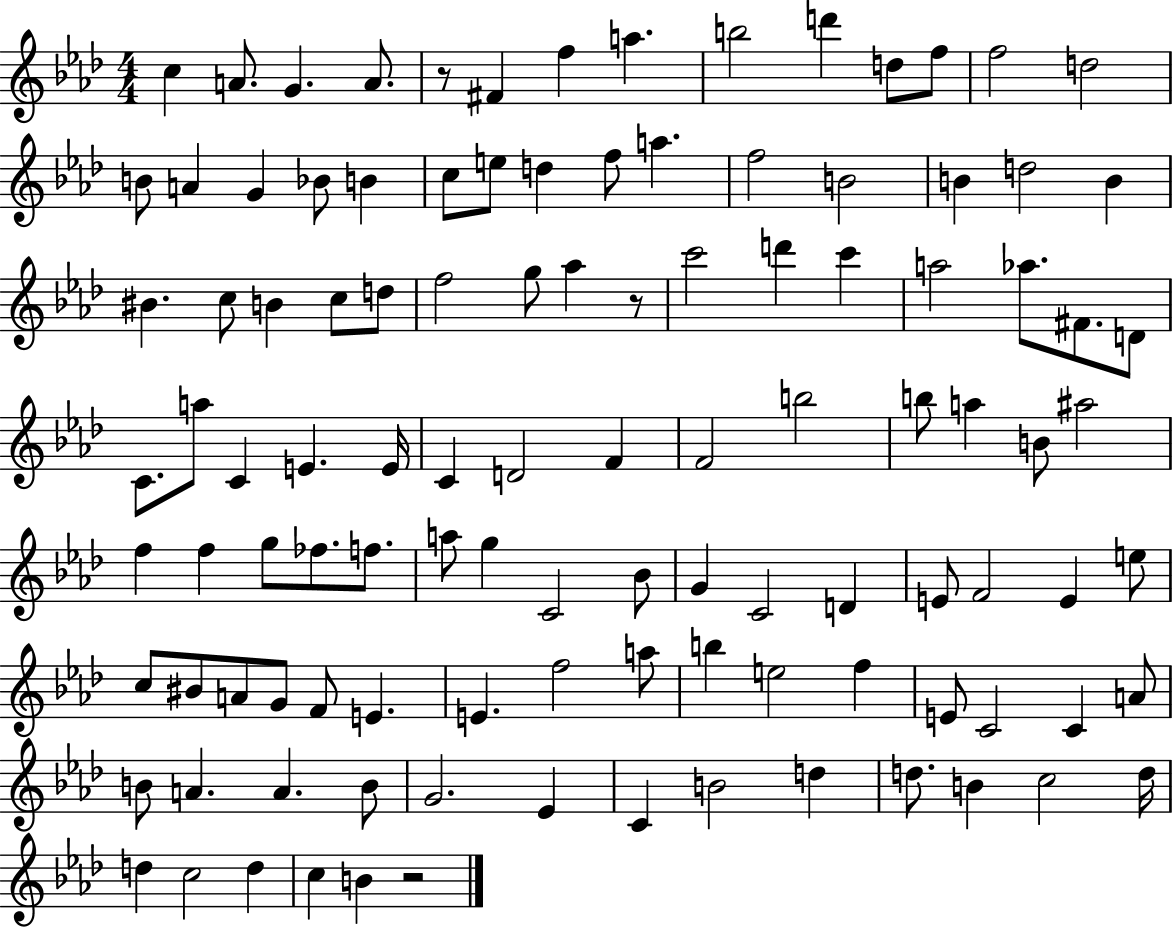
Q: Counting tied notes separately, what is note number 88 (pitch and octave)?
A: C4